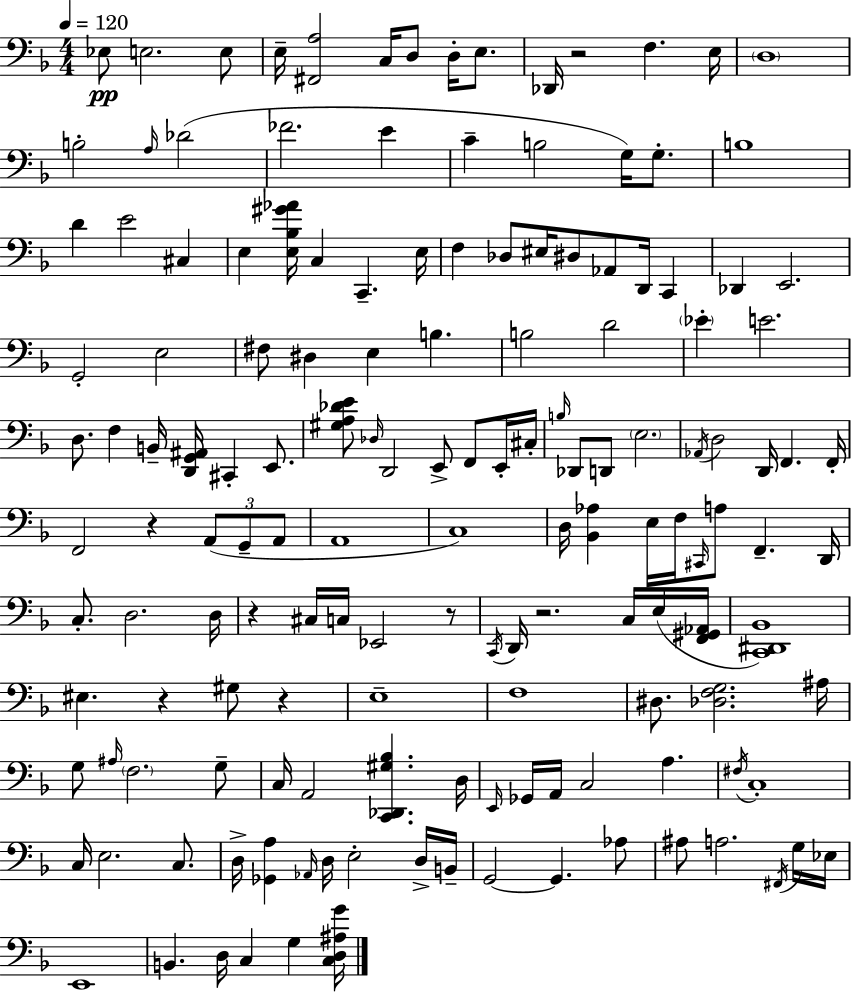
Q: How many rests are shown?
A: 7